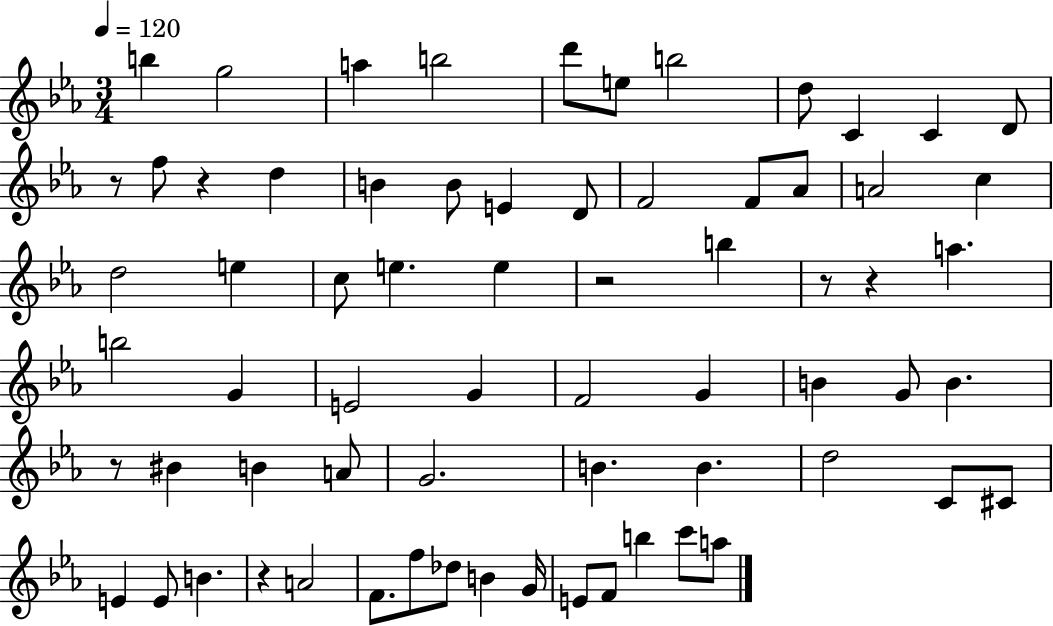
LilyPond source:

{
  \clef treble
  \numericTimeSignature
  \time 3/4
  \key ees \major
  \tempo 4 = 120
  b''4 g''2 | a''4 b''2 | d'''8 e''8 b''2 | d''8 c'4 c'4 d'8 | \break r8 f''8 r4 d''4 | b'4 b'8 e'4 d'8 | f'2 f'8 aes'8 | a'2 c''4 | \break d''2 e''4 | c''8 e''4. e''4 | r2 b''4 | r8 r4 a''4. | \break b''2 g'4 | e'2 g'4 | f'2 g'4 | b'4 g'8 b'4. | \break r8 bis'4 b'4 a'8 | g'2. | b'4. b'4. | d''2 c'8 cis'8 | \break e'4 e'8 b'4. | r4 a'2 | f'8. f''8 des''8 b'4 g'16 | e'8 f'8 b''4 c'''8 a''8 | \break \bar "|."
}